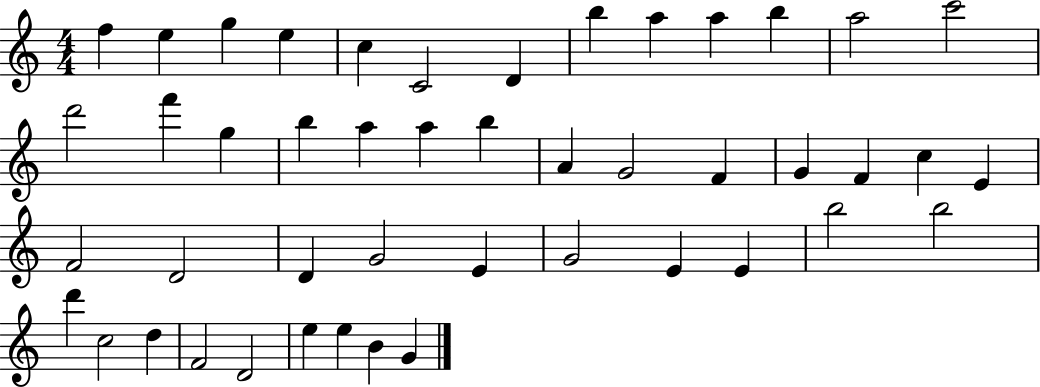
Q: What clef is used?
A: treble